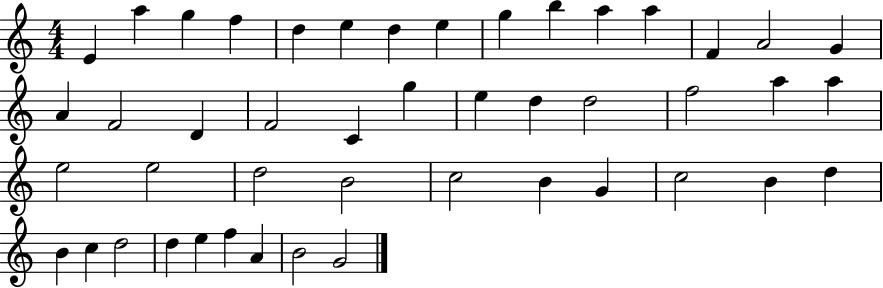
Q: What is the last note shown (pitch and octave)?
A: G4